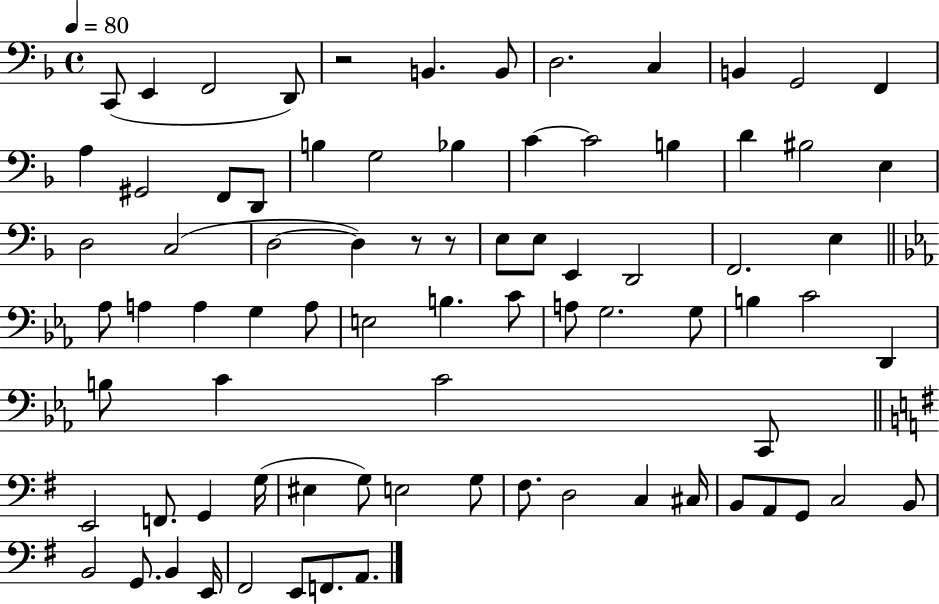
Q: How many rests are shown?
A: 3